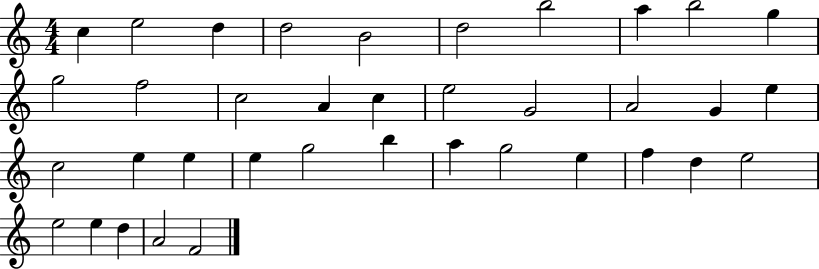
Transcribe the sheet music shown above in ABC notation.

X:1
T:
M:4/4
L:1/8
K:C
c2 e4 d2 | d4 B4 | d4 b4 | a2 b4 g2 |
g4 f4 | c4 A2 c2 | e4 G4 | A4 G2 e2 |
c4 e2 e2 | e2 g4 b2 | a2 g4 e2 | f2 d2 e4 |
e4 e2 d2 | A4 F4 |]